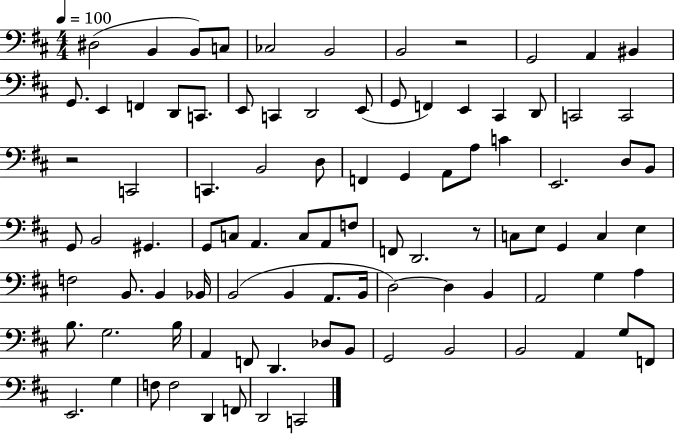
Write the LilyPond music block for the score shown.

{
  \clef bass
  \numericTimeSignature
  \time 4/4
  \key d \major
  \tempo 4 = 100
  dis2( b,4 b,8) c8 | ces2 b,2 | b,2 r2 | g,2 a,4 bis,4 | \break g,8. e,4 f,4 d,8 c,8. | e,8 c,4 d,2 e,8( | g,8 f,4) e,4 cis,4 d,8 | c,2 c,2 | \break r2 c,2 | c,4. b,2 d8 | f,4 g,4 a,8 a8 c'4 | e,2. d8 b,8 | \break g,8 b,2 gis,4. | g,8 c8 a,4. c8 a,8 f8 | f,8 d,2. r8 | c8 e8 g,4 c4 e4 | \break f2 b,8. b,4 bes,16 | b,2( b,4 a,8. b,16 | d2~) d4 b,4 | a,2 g4 a4 | \break b8. g2. b16 | a,4 f,8 d,4. des8 b,8 | g,2 b,2 | b,2 a,4 g8 f,8 | \break e,2. g4 | f8 f2 d,4 f,8 | d,2 c,2 | \bar "|."
}